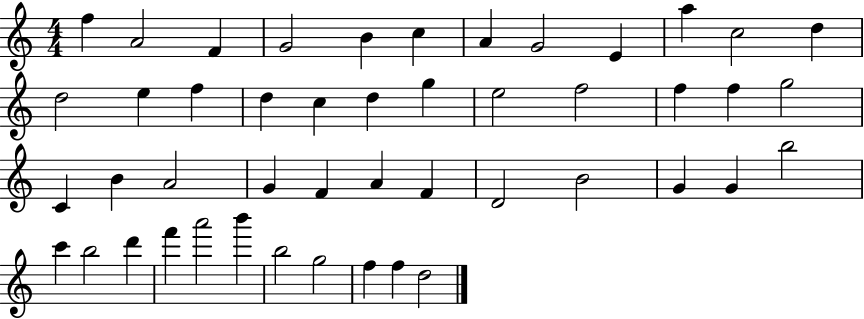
X:1
T:
M:4/4
L:1/8
K:C
f2 A4 F2 | G4 B2 c2 | A2 G4 E2 | a2 c4 d2 |
d4 e2 f2 | d2 c2 d2 g2 | e4 f4 | f2 f2 g4 |
C2 B2 A4 | G2 F2 A2 F2 | D4 B4 | G2 G2 b4 |
c'2 b4 d'2 | f'2 a'4 b'2 | b4 g4 | f2 f2 d4 |]